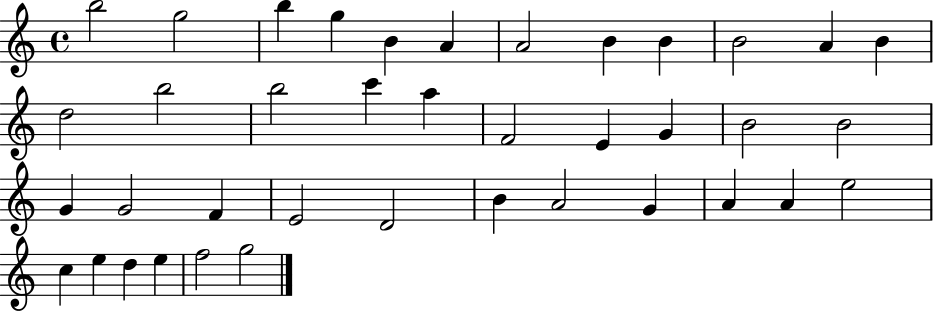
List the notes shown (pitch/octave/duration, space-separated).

B5/h G5/h B5/q G5/q B4/q A4/q A4/h B4/q B4/q B4/h A4/q B4/q D5/h B5/h B5/h C6/q A5/q F4/h E4/q G4/q B4/h B4/h G4/q G4/h F4/q E4/h D4/h B4/q A4/h G4/q A4/q A4/q E5/h C5/q E5/q D5/q E5/q F5/h G5/h